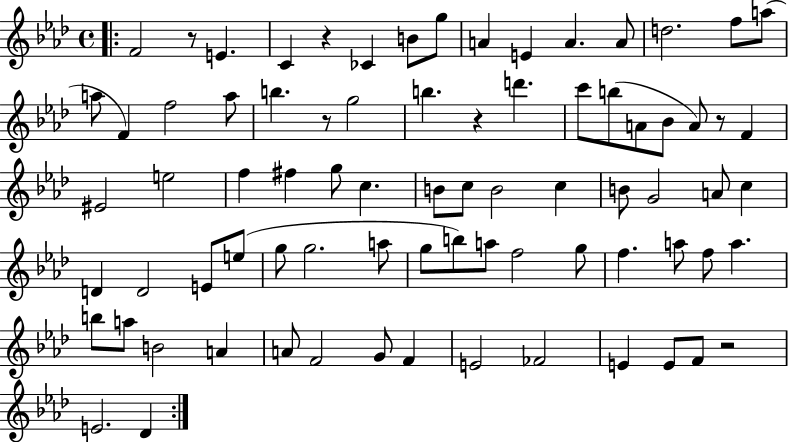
X:1
T:
M:C
L:1/8
K:Ab
|: F4 z =E3 | C2 z2 _C2 =B g | =A2 =E2 =A3 =A | =d6 f (=a |
=a F2) f4 =a | =b3 z g4 | =b3 z2 =d'3 | c' (=b =A _B =A) z F2 |
^E4 =e4 | f2 ^f2 g c3 | =B c =B4 c2 | =B G4 =A c2 |
=D2 =D4 =E (=e | g g6 =a | g =b) =a f4 g | f3 =a f =a3 |
=b =a =B4 =A2 | =A F4 G F2 | =E4 _F4 | =E2 =E F z4 |
=E6 D2 :|